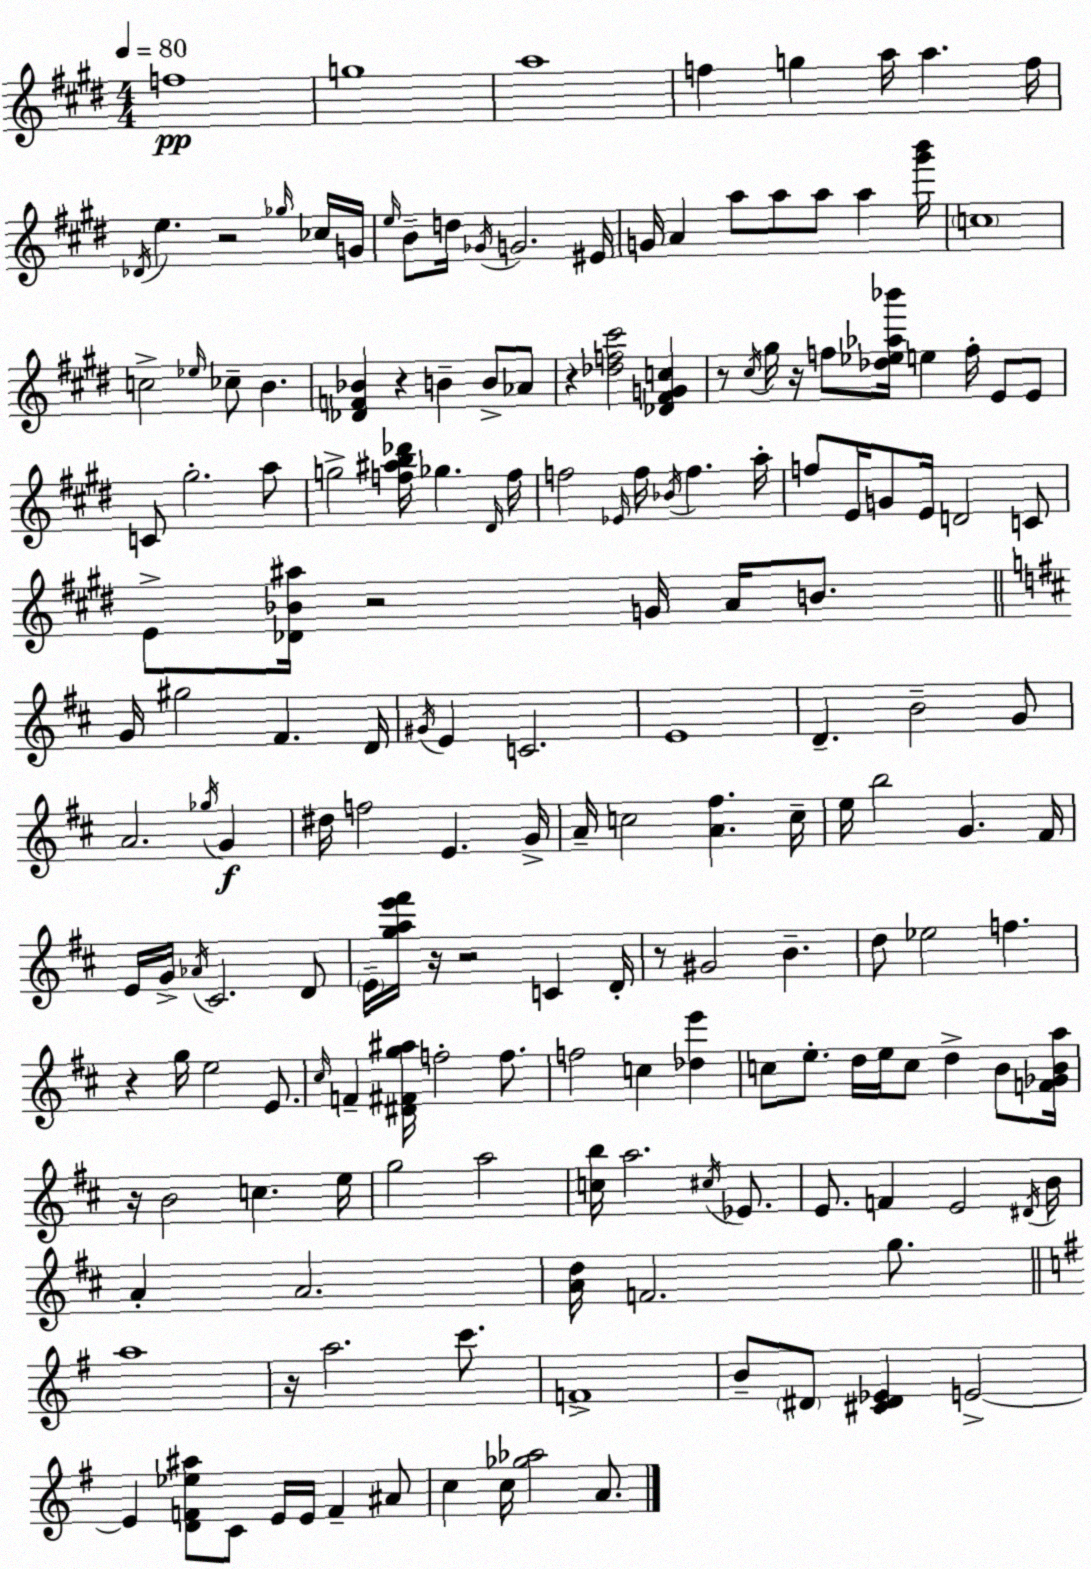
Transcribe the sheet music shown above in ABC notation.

X:1
T:
M:4/4
L:1/8
Q:1/4=80
K:E
!pp!=f8 | =g8 | a8 | =f2 =g2 a/2 a3 =f/2 |
{/_D/2} e3 z4 {_g/2} _c/2 =G/2 | {e/2} !tenuto!B =d/2 {/_G/2} =G6 ^E/2 | =G/2 A2 a a a a2 [^g'b']/2 | =c8 |
!accent!=c4 {_e/2} !tenuto!_c B3 | [_D=F_B]2 z2 !tenuto!=B2 !accent!=B _A | z2 [_d=fc']4 [_D^F=G=c]2 | z {/c/2} g/2 z/2 =f [_d_e_a_b']/2 =e2 .=f/2 =E =E |
=C .g6 a | !accent!=g4 [=f^ab_d']/2 _g3 {^D/2} =f/2 | =f4 {_E/2} =f/2 {/_B/2} =f3 .a/2 | =f E/2 =G E/2 =D4 =C |
!accent!E [_D_B^a]/2 z4 =G/2 =A/2 =B3/2 ||
K:D
G/2 ^g4 F3 D/2 | {/^G/2} E2 =C6 | E8 | !tenuto!D3 !tenuto!B4 G |
A6 {/_g/2} !f!=G2 | ^d/2 =f4 E3 !accent!G/2 | !tenuto!A/2 =c4 [Af]3 !tenuto!=c/2 | e/2 b4 G3 F/2 |
E/2 !accent!G/2 {/_A/2} C6 D | !tenuto!E/2 [gae'f']/2 z/2 z4 =C2 .D/2 | z ^G4 !tenuto!B3 | d _e4 =f3 |
z2 g/2 e4 E3/2 | {c/2} !tenuto!=F2 [^D^Fg^a]/2 .=f4 =f3/2 | =f4 =c2 [_de']2 | =c .e3/2 d/2 e/2 =c !accent!d2 B [=F_GBa]/2 |
z/2 B4 =c3 e/2 | g4 a4 | [=cb]/2 a6 {/^c/2} _E3/2 | E3/2 =F2 E4 {/^D/2} B/2 |
.A2 A6 | [Ad]/2 =F6 g3/2 ||
K:G
a8 | z/2 a6 c'3/2 | !accent!=F8 | !tenuto!B ^D [^C^D_E]2 !accent!=E4- |
E2 [D=F_e^a] C =E/2 =E/2 !tenuto!=F2 ^A | c2 c/2 [_g_a]4 =A3/2 |]